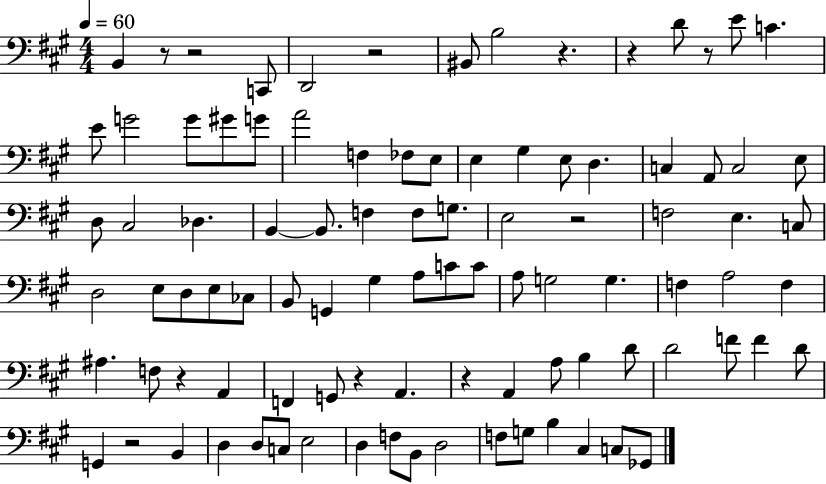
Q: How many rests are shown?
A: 11